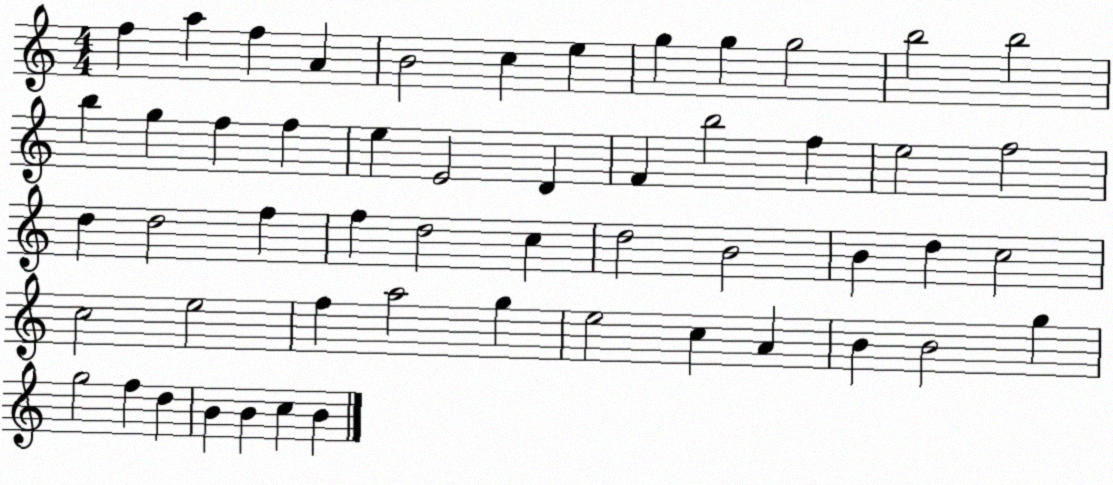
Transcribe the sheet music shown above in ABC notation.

X:1
T:
M:4/4
L:1/8
K:C
f2 a2 f2 A2 | B4 c2 e2 | g2 g2 g4 | b4 b4 |
b2 g2 f2 f2 | e2 E4 D2 | F2 b4 f2 | e4 f4 |
d2 d4 f2 | f2 d4 c2 | d4 B4 | B2 d2 c4 |
c4 e4 | f2 a4 g2 | e4 c2 A2 | B2 B4 g2 |
g4 f2 d2 | B2 B2 c2 B2 |]